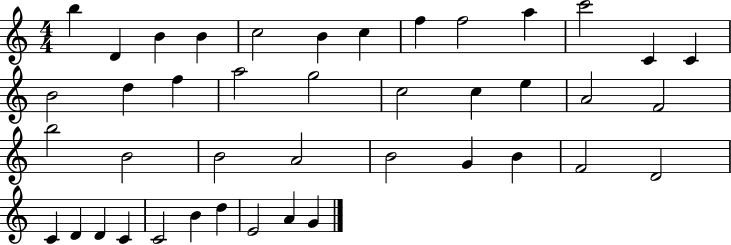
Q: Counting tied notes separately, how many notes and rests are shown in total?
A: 42